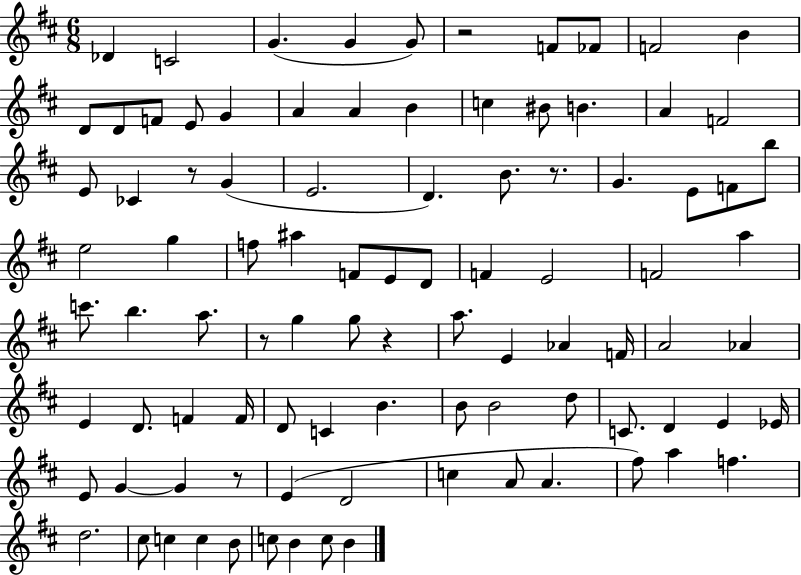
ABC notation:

X:1
T:
M:6/8
L:1/8
K:D
_D2 =C4 | (G3 G2 G) | z4 =F _F | =F4 B2 |
D D =F E G2 | A2 A2 B2 | =c2 ^B =B3 | A2 =F4 |
E _C2 z (G2 | E6 | D3) B3/2 z3/2 | G3 E =F b |
e4 g2 | =f ^a2 =F E D | =F2 E4 | =F4 a2 |
=c'3/2 b3 a3/2 | z g2 g z2 | a3/2 E2 _A2 =F/2 | A4 _A2 |
E2 D3/2 =F2 =F/2 | D =C2 B3 | B B4 d | =C3/2 D2 E2 _E/2 |
E G2- G2 z | (E2 D4 | =c2 A A3 | f) a2 =f3 |
d6 | c =c2 =c2 B | =c B2 =c B2 |]